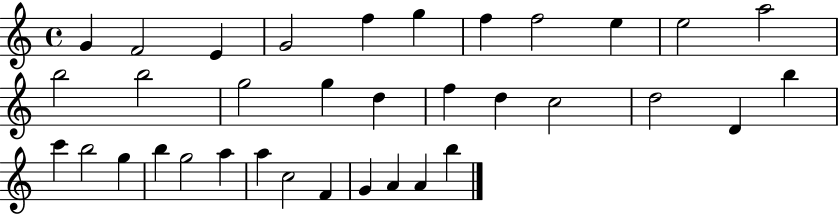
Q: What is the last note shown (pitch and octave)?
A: B5